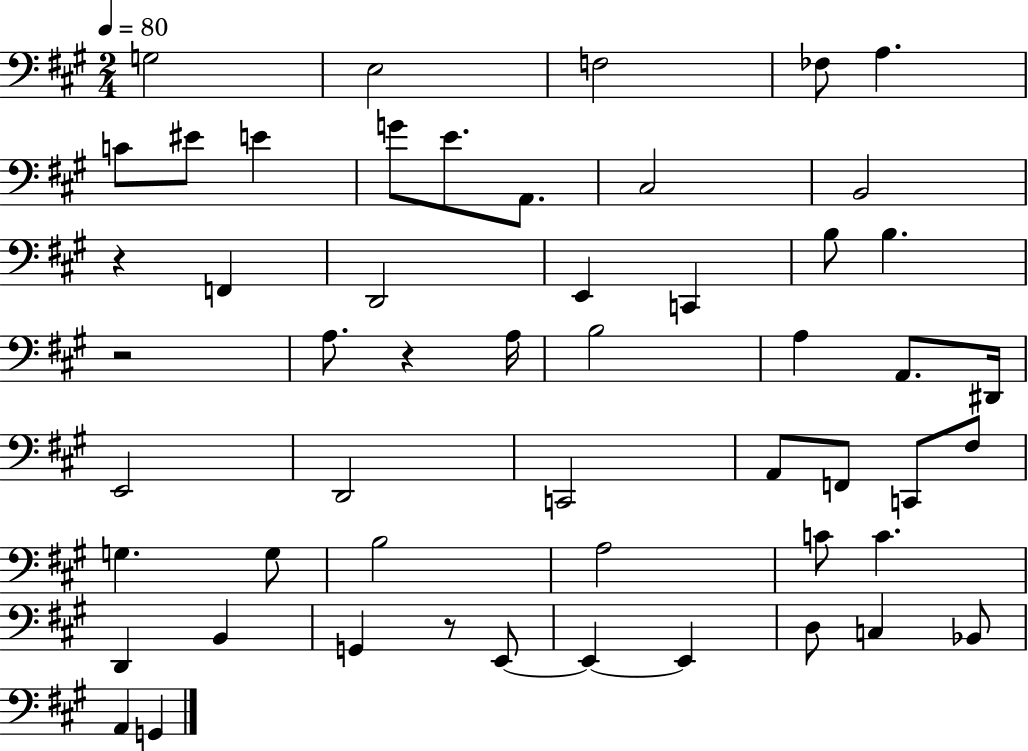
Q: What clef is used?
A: bass